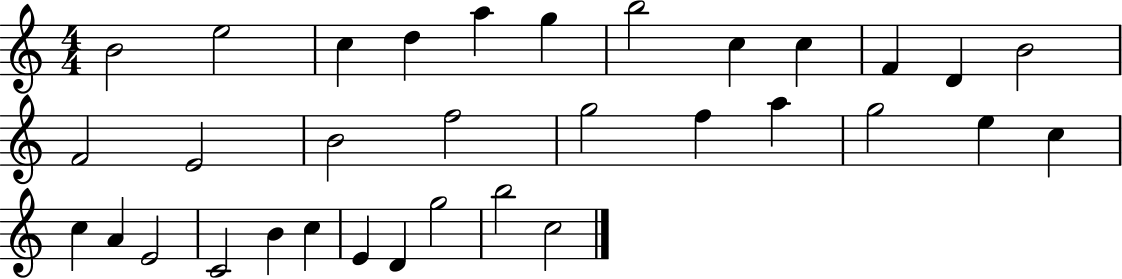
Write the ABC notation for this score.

X:1
T:
M:4/4
L:1/8
K:C
B4 e4 | c2 d2 a2 g2 | b4 c2 c2 | F2 D2 B4 |
F4 E4 | B4 f4 | g4 f2 a2 | g4 e2 c2 |
c2 A2 E4 | C4 B2 c2 | E2 D2 g4 | b4 c4 |]